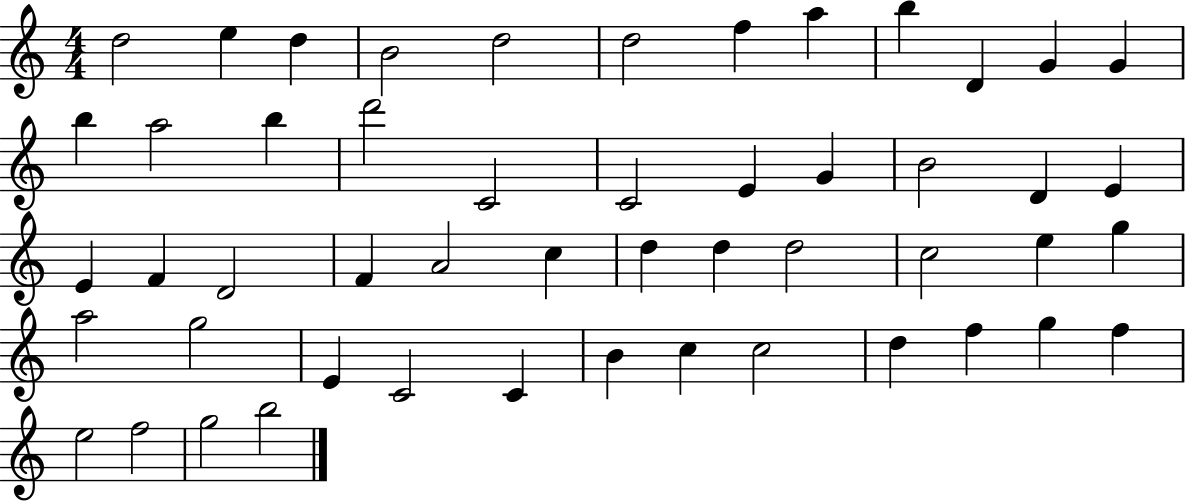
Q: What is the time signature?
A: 4/4